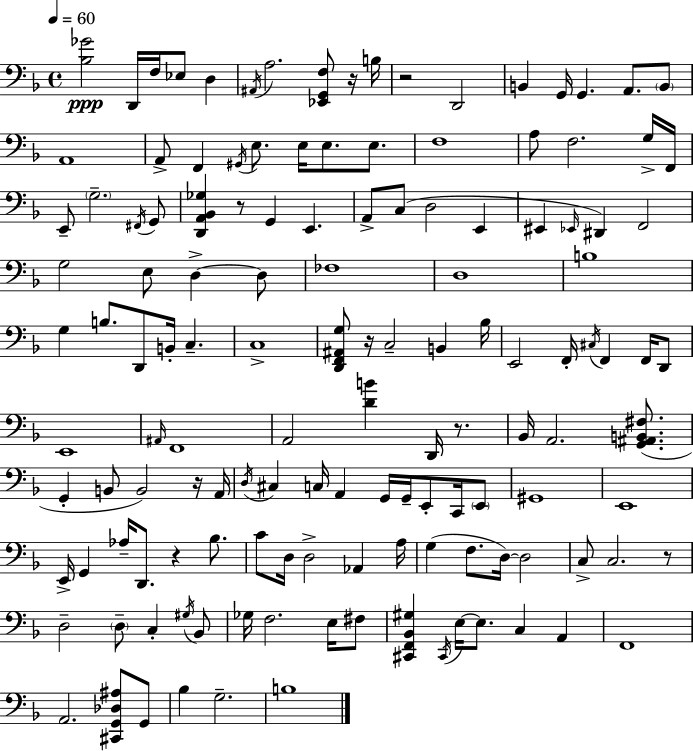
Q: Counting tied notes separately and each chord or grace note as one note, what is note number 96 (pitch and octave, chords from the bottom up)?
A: C4